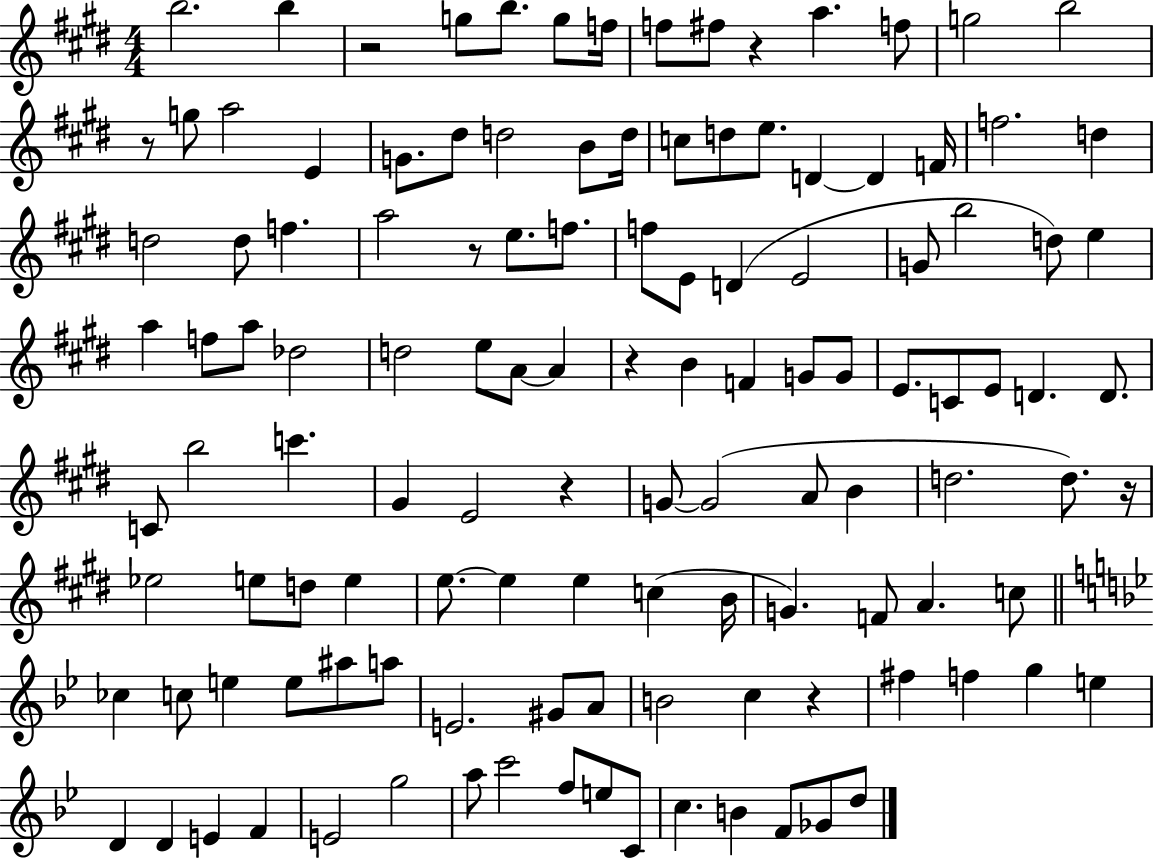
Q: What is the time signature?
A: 4/4